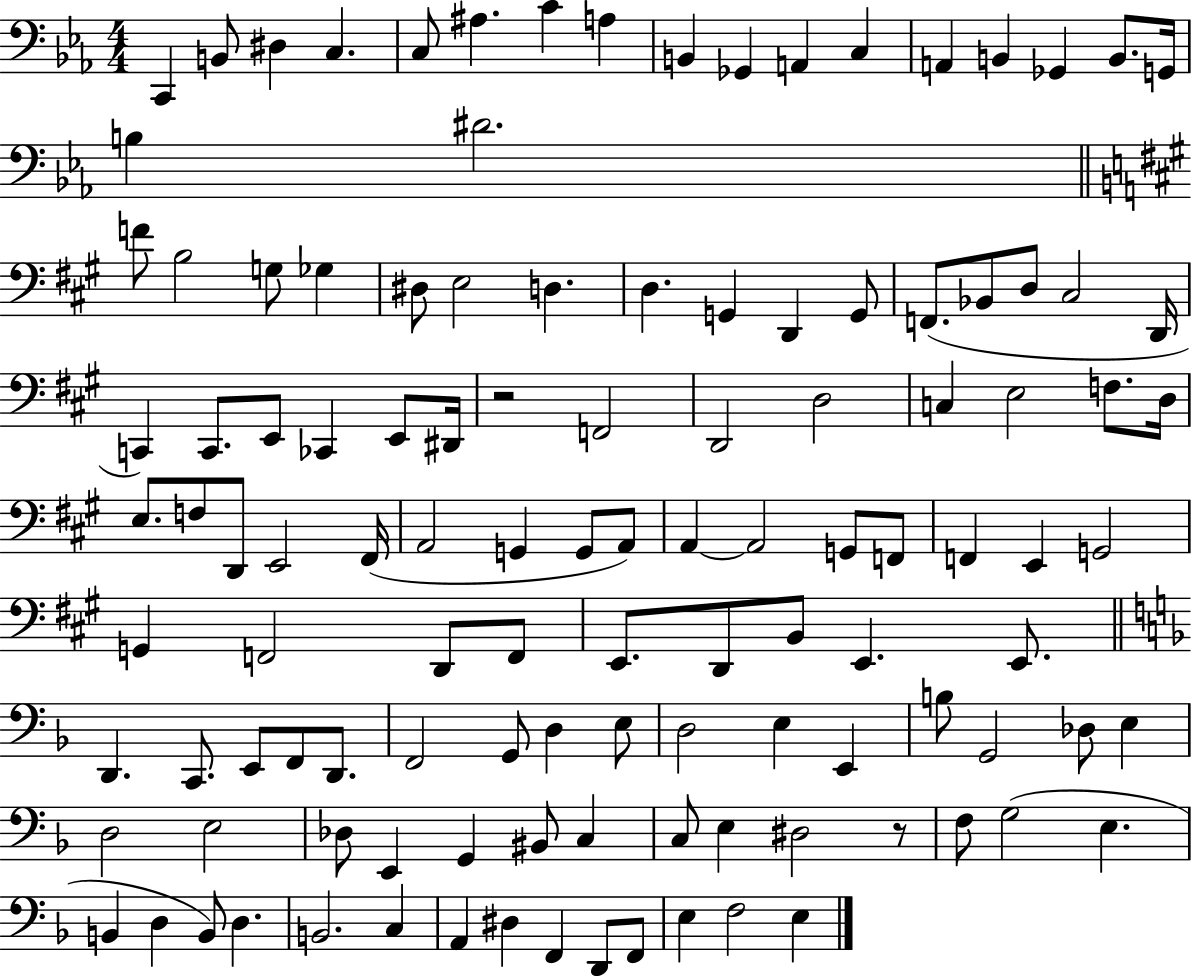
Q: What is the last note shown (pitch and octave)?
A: E3